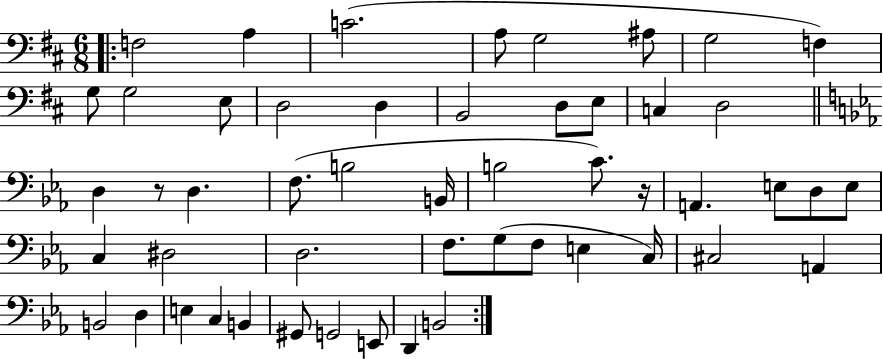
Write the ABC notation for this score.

X:1
T:
M:6/8
L:1/8
K:D clef=bass
|: =F,4 A,2 | (=C6 | A, G,4 ^A, | G,4 =F,2) |
G, G,4 E, | D,4 D,2 | B,,4 D, E, | =C,2 D,4 ||
K:Eb clef=bass
D,2 z D,3 | (F,3/2 =B,4 =B,,/2 | =B,4 C3/2) z/2 | =A,,3 =E, D, =E, |
C,2 ^D,4 | D,6 | F,3/2 (G, F, =E,2 C,/2) | ^C,4 =A,,2 |
=B,,4 D,2 | =E,2 C,2 =B,,2 | ^G,, =G,,4 =E,, | D,,2 =B,,4 :|